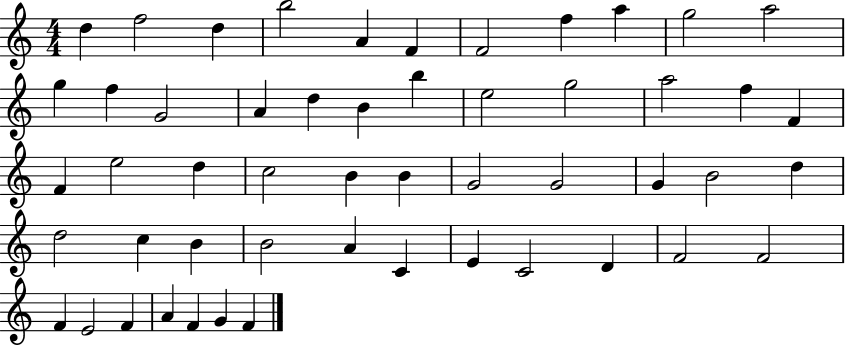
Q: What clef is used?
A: treble